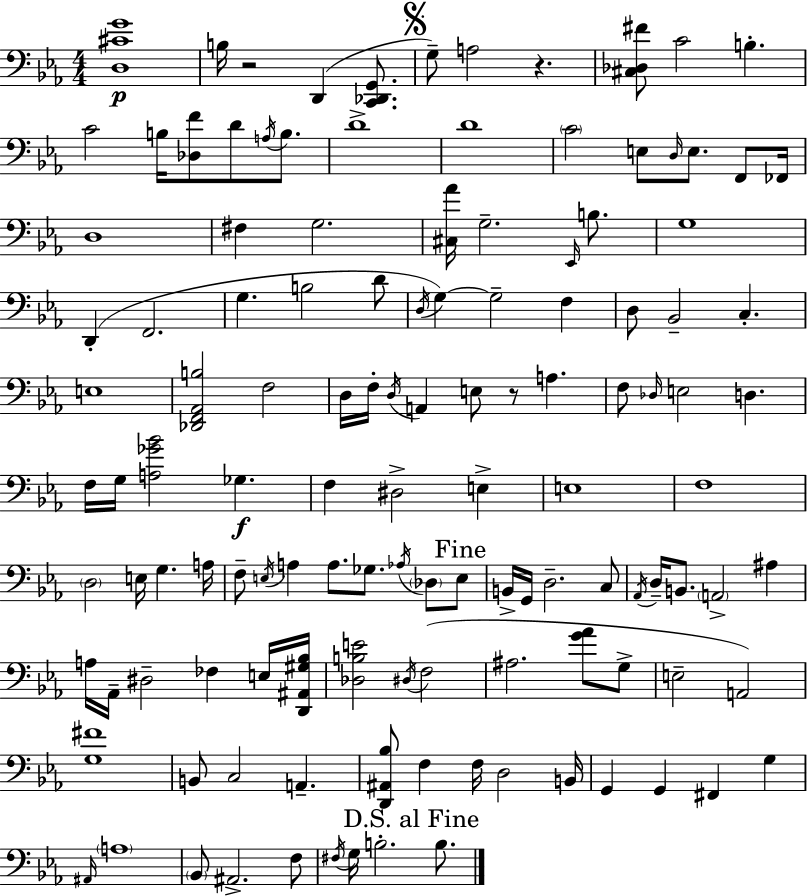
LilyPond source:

{
  \clef bass
  \numericTimeSignature
  \time 4/4
  \key c \minor
  <d cis' g'>1\p | b16 r2 d,4( <c, des, g,>8. | \mark \markup { \musicglyph "scripts.segno" } g8--) a2 r4. | <cis des fis'>8 c'2 b4.-. | \break c'2 b16 <des f'>8 d'8 \acciaccatura { a16 } b8. | d'1-> | d'1 | \parenthesize c'2 e8 \grace { d16 } e8. f,8 fes,16 | \break d1 | fis4 g2. | <cis aes'>16 g2.-- \grace { ees,16 } b8. | g1 | \break d,4-.( f,2. | g4. b2 d'8 | \acciaccatura { d16 }) g4~ g2-- f4 | d8 bes,2-- c4.-. | \break e1 | <des, f, aes, b>2 f2 | d16 f16-. \acciaccatura { d16 } a,4 e8 r8 a4. | f8 \grace { des16 } e2 d4. | \break f16 g16 <a ges' bes'>2 ges4.\f | f4 dis2-> e4-> | e1 | f1 | \break \parenthesize d2 e16 g4. a16 | f8-- \acciaccatura { e16 } a4 a8. ges8. \acciaccatura { aes16 } \parenthesize des8 e8 | \once \override Score.RehearsalMark.break-visibility = #begin-of-line-invisible \once \override Score.RehearsalMark.self-alignment-X = #RIGHT \mark "Fine" b,16-> g,16 d2.-- c8 | \acciaccatura { aes,16 } d16-- b,8. \parenthesize a,2-> ais4 | \break a16 aes,16-- dis2-- fes4 e16 <d, ais, gis bes>16 | <des b e'>2 \acciaccatura { dis16 } f2( | ais2. <g' aes'>8 g8-> | e2-- a,2) | \break <g fis'>1 | b,8 c2 a,4.-- | <d, ais, bes>8 f4 f16 d2 b,16 | g,4 g,4 fis,4 g4 | \break \grace { ais,16 } \parenthesize a1 | \parenthesize bes,8 ais,2.-> f8 | \acciaccatura { fis16 } g16 b2.-. b8. | \once \override Score.RehearsalMark.break-visibility = #begin-of-line-invisible \once \override Score.RehearsalMark.self-alignment-X = #RIGHT \mark "D.S. al Fine" \bar "|."
}